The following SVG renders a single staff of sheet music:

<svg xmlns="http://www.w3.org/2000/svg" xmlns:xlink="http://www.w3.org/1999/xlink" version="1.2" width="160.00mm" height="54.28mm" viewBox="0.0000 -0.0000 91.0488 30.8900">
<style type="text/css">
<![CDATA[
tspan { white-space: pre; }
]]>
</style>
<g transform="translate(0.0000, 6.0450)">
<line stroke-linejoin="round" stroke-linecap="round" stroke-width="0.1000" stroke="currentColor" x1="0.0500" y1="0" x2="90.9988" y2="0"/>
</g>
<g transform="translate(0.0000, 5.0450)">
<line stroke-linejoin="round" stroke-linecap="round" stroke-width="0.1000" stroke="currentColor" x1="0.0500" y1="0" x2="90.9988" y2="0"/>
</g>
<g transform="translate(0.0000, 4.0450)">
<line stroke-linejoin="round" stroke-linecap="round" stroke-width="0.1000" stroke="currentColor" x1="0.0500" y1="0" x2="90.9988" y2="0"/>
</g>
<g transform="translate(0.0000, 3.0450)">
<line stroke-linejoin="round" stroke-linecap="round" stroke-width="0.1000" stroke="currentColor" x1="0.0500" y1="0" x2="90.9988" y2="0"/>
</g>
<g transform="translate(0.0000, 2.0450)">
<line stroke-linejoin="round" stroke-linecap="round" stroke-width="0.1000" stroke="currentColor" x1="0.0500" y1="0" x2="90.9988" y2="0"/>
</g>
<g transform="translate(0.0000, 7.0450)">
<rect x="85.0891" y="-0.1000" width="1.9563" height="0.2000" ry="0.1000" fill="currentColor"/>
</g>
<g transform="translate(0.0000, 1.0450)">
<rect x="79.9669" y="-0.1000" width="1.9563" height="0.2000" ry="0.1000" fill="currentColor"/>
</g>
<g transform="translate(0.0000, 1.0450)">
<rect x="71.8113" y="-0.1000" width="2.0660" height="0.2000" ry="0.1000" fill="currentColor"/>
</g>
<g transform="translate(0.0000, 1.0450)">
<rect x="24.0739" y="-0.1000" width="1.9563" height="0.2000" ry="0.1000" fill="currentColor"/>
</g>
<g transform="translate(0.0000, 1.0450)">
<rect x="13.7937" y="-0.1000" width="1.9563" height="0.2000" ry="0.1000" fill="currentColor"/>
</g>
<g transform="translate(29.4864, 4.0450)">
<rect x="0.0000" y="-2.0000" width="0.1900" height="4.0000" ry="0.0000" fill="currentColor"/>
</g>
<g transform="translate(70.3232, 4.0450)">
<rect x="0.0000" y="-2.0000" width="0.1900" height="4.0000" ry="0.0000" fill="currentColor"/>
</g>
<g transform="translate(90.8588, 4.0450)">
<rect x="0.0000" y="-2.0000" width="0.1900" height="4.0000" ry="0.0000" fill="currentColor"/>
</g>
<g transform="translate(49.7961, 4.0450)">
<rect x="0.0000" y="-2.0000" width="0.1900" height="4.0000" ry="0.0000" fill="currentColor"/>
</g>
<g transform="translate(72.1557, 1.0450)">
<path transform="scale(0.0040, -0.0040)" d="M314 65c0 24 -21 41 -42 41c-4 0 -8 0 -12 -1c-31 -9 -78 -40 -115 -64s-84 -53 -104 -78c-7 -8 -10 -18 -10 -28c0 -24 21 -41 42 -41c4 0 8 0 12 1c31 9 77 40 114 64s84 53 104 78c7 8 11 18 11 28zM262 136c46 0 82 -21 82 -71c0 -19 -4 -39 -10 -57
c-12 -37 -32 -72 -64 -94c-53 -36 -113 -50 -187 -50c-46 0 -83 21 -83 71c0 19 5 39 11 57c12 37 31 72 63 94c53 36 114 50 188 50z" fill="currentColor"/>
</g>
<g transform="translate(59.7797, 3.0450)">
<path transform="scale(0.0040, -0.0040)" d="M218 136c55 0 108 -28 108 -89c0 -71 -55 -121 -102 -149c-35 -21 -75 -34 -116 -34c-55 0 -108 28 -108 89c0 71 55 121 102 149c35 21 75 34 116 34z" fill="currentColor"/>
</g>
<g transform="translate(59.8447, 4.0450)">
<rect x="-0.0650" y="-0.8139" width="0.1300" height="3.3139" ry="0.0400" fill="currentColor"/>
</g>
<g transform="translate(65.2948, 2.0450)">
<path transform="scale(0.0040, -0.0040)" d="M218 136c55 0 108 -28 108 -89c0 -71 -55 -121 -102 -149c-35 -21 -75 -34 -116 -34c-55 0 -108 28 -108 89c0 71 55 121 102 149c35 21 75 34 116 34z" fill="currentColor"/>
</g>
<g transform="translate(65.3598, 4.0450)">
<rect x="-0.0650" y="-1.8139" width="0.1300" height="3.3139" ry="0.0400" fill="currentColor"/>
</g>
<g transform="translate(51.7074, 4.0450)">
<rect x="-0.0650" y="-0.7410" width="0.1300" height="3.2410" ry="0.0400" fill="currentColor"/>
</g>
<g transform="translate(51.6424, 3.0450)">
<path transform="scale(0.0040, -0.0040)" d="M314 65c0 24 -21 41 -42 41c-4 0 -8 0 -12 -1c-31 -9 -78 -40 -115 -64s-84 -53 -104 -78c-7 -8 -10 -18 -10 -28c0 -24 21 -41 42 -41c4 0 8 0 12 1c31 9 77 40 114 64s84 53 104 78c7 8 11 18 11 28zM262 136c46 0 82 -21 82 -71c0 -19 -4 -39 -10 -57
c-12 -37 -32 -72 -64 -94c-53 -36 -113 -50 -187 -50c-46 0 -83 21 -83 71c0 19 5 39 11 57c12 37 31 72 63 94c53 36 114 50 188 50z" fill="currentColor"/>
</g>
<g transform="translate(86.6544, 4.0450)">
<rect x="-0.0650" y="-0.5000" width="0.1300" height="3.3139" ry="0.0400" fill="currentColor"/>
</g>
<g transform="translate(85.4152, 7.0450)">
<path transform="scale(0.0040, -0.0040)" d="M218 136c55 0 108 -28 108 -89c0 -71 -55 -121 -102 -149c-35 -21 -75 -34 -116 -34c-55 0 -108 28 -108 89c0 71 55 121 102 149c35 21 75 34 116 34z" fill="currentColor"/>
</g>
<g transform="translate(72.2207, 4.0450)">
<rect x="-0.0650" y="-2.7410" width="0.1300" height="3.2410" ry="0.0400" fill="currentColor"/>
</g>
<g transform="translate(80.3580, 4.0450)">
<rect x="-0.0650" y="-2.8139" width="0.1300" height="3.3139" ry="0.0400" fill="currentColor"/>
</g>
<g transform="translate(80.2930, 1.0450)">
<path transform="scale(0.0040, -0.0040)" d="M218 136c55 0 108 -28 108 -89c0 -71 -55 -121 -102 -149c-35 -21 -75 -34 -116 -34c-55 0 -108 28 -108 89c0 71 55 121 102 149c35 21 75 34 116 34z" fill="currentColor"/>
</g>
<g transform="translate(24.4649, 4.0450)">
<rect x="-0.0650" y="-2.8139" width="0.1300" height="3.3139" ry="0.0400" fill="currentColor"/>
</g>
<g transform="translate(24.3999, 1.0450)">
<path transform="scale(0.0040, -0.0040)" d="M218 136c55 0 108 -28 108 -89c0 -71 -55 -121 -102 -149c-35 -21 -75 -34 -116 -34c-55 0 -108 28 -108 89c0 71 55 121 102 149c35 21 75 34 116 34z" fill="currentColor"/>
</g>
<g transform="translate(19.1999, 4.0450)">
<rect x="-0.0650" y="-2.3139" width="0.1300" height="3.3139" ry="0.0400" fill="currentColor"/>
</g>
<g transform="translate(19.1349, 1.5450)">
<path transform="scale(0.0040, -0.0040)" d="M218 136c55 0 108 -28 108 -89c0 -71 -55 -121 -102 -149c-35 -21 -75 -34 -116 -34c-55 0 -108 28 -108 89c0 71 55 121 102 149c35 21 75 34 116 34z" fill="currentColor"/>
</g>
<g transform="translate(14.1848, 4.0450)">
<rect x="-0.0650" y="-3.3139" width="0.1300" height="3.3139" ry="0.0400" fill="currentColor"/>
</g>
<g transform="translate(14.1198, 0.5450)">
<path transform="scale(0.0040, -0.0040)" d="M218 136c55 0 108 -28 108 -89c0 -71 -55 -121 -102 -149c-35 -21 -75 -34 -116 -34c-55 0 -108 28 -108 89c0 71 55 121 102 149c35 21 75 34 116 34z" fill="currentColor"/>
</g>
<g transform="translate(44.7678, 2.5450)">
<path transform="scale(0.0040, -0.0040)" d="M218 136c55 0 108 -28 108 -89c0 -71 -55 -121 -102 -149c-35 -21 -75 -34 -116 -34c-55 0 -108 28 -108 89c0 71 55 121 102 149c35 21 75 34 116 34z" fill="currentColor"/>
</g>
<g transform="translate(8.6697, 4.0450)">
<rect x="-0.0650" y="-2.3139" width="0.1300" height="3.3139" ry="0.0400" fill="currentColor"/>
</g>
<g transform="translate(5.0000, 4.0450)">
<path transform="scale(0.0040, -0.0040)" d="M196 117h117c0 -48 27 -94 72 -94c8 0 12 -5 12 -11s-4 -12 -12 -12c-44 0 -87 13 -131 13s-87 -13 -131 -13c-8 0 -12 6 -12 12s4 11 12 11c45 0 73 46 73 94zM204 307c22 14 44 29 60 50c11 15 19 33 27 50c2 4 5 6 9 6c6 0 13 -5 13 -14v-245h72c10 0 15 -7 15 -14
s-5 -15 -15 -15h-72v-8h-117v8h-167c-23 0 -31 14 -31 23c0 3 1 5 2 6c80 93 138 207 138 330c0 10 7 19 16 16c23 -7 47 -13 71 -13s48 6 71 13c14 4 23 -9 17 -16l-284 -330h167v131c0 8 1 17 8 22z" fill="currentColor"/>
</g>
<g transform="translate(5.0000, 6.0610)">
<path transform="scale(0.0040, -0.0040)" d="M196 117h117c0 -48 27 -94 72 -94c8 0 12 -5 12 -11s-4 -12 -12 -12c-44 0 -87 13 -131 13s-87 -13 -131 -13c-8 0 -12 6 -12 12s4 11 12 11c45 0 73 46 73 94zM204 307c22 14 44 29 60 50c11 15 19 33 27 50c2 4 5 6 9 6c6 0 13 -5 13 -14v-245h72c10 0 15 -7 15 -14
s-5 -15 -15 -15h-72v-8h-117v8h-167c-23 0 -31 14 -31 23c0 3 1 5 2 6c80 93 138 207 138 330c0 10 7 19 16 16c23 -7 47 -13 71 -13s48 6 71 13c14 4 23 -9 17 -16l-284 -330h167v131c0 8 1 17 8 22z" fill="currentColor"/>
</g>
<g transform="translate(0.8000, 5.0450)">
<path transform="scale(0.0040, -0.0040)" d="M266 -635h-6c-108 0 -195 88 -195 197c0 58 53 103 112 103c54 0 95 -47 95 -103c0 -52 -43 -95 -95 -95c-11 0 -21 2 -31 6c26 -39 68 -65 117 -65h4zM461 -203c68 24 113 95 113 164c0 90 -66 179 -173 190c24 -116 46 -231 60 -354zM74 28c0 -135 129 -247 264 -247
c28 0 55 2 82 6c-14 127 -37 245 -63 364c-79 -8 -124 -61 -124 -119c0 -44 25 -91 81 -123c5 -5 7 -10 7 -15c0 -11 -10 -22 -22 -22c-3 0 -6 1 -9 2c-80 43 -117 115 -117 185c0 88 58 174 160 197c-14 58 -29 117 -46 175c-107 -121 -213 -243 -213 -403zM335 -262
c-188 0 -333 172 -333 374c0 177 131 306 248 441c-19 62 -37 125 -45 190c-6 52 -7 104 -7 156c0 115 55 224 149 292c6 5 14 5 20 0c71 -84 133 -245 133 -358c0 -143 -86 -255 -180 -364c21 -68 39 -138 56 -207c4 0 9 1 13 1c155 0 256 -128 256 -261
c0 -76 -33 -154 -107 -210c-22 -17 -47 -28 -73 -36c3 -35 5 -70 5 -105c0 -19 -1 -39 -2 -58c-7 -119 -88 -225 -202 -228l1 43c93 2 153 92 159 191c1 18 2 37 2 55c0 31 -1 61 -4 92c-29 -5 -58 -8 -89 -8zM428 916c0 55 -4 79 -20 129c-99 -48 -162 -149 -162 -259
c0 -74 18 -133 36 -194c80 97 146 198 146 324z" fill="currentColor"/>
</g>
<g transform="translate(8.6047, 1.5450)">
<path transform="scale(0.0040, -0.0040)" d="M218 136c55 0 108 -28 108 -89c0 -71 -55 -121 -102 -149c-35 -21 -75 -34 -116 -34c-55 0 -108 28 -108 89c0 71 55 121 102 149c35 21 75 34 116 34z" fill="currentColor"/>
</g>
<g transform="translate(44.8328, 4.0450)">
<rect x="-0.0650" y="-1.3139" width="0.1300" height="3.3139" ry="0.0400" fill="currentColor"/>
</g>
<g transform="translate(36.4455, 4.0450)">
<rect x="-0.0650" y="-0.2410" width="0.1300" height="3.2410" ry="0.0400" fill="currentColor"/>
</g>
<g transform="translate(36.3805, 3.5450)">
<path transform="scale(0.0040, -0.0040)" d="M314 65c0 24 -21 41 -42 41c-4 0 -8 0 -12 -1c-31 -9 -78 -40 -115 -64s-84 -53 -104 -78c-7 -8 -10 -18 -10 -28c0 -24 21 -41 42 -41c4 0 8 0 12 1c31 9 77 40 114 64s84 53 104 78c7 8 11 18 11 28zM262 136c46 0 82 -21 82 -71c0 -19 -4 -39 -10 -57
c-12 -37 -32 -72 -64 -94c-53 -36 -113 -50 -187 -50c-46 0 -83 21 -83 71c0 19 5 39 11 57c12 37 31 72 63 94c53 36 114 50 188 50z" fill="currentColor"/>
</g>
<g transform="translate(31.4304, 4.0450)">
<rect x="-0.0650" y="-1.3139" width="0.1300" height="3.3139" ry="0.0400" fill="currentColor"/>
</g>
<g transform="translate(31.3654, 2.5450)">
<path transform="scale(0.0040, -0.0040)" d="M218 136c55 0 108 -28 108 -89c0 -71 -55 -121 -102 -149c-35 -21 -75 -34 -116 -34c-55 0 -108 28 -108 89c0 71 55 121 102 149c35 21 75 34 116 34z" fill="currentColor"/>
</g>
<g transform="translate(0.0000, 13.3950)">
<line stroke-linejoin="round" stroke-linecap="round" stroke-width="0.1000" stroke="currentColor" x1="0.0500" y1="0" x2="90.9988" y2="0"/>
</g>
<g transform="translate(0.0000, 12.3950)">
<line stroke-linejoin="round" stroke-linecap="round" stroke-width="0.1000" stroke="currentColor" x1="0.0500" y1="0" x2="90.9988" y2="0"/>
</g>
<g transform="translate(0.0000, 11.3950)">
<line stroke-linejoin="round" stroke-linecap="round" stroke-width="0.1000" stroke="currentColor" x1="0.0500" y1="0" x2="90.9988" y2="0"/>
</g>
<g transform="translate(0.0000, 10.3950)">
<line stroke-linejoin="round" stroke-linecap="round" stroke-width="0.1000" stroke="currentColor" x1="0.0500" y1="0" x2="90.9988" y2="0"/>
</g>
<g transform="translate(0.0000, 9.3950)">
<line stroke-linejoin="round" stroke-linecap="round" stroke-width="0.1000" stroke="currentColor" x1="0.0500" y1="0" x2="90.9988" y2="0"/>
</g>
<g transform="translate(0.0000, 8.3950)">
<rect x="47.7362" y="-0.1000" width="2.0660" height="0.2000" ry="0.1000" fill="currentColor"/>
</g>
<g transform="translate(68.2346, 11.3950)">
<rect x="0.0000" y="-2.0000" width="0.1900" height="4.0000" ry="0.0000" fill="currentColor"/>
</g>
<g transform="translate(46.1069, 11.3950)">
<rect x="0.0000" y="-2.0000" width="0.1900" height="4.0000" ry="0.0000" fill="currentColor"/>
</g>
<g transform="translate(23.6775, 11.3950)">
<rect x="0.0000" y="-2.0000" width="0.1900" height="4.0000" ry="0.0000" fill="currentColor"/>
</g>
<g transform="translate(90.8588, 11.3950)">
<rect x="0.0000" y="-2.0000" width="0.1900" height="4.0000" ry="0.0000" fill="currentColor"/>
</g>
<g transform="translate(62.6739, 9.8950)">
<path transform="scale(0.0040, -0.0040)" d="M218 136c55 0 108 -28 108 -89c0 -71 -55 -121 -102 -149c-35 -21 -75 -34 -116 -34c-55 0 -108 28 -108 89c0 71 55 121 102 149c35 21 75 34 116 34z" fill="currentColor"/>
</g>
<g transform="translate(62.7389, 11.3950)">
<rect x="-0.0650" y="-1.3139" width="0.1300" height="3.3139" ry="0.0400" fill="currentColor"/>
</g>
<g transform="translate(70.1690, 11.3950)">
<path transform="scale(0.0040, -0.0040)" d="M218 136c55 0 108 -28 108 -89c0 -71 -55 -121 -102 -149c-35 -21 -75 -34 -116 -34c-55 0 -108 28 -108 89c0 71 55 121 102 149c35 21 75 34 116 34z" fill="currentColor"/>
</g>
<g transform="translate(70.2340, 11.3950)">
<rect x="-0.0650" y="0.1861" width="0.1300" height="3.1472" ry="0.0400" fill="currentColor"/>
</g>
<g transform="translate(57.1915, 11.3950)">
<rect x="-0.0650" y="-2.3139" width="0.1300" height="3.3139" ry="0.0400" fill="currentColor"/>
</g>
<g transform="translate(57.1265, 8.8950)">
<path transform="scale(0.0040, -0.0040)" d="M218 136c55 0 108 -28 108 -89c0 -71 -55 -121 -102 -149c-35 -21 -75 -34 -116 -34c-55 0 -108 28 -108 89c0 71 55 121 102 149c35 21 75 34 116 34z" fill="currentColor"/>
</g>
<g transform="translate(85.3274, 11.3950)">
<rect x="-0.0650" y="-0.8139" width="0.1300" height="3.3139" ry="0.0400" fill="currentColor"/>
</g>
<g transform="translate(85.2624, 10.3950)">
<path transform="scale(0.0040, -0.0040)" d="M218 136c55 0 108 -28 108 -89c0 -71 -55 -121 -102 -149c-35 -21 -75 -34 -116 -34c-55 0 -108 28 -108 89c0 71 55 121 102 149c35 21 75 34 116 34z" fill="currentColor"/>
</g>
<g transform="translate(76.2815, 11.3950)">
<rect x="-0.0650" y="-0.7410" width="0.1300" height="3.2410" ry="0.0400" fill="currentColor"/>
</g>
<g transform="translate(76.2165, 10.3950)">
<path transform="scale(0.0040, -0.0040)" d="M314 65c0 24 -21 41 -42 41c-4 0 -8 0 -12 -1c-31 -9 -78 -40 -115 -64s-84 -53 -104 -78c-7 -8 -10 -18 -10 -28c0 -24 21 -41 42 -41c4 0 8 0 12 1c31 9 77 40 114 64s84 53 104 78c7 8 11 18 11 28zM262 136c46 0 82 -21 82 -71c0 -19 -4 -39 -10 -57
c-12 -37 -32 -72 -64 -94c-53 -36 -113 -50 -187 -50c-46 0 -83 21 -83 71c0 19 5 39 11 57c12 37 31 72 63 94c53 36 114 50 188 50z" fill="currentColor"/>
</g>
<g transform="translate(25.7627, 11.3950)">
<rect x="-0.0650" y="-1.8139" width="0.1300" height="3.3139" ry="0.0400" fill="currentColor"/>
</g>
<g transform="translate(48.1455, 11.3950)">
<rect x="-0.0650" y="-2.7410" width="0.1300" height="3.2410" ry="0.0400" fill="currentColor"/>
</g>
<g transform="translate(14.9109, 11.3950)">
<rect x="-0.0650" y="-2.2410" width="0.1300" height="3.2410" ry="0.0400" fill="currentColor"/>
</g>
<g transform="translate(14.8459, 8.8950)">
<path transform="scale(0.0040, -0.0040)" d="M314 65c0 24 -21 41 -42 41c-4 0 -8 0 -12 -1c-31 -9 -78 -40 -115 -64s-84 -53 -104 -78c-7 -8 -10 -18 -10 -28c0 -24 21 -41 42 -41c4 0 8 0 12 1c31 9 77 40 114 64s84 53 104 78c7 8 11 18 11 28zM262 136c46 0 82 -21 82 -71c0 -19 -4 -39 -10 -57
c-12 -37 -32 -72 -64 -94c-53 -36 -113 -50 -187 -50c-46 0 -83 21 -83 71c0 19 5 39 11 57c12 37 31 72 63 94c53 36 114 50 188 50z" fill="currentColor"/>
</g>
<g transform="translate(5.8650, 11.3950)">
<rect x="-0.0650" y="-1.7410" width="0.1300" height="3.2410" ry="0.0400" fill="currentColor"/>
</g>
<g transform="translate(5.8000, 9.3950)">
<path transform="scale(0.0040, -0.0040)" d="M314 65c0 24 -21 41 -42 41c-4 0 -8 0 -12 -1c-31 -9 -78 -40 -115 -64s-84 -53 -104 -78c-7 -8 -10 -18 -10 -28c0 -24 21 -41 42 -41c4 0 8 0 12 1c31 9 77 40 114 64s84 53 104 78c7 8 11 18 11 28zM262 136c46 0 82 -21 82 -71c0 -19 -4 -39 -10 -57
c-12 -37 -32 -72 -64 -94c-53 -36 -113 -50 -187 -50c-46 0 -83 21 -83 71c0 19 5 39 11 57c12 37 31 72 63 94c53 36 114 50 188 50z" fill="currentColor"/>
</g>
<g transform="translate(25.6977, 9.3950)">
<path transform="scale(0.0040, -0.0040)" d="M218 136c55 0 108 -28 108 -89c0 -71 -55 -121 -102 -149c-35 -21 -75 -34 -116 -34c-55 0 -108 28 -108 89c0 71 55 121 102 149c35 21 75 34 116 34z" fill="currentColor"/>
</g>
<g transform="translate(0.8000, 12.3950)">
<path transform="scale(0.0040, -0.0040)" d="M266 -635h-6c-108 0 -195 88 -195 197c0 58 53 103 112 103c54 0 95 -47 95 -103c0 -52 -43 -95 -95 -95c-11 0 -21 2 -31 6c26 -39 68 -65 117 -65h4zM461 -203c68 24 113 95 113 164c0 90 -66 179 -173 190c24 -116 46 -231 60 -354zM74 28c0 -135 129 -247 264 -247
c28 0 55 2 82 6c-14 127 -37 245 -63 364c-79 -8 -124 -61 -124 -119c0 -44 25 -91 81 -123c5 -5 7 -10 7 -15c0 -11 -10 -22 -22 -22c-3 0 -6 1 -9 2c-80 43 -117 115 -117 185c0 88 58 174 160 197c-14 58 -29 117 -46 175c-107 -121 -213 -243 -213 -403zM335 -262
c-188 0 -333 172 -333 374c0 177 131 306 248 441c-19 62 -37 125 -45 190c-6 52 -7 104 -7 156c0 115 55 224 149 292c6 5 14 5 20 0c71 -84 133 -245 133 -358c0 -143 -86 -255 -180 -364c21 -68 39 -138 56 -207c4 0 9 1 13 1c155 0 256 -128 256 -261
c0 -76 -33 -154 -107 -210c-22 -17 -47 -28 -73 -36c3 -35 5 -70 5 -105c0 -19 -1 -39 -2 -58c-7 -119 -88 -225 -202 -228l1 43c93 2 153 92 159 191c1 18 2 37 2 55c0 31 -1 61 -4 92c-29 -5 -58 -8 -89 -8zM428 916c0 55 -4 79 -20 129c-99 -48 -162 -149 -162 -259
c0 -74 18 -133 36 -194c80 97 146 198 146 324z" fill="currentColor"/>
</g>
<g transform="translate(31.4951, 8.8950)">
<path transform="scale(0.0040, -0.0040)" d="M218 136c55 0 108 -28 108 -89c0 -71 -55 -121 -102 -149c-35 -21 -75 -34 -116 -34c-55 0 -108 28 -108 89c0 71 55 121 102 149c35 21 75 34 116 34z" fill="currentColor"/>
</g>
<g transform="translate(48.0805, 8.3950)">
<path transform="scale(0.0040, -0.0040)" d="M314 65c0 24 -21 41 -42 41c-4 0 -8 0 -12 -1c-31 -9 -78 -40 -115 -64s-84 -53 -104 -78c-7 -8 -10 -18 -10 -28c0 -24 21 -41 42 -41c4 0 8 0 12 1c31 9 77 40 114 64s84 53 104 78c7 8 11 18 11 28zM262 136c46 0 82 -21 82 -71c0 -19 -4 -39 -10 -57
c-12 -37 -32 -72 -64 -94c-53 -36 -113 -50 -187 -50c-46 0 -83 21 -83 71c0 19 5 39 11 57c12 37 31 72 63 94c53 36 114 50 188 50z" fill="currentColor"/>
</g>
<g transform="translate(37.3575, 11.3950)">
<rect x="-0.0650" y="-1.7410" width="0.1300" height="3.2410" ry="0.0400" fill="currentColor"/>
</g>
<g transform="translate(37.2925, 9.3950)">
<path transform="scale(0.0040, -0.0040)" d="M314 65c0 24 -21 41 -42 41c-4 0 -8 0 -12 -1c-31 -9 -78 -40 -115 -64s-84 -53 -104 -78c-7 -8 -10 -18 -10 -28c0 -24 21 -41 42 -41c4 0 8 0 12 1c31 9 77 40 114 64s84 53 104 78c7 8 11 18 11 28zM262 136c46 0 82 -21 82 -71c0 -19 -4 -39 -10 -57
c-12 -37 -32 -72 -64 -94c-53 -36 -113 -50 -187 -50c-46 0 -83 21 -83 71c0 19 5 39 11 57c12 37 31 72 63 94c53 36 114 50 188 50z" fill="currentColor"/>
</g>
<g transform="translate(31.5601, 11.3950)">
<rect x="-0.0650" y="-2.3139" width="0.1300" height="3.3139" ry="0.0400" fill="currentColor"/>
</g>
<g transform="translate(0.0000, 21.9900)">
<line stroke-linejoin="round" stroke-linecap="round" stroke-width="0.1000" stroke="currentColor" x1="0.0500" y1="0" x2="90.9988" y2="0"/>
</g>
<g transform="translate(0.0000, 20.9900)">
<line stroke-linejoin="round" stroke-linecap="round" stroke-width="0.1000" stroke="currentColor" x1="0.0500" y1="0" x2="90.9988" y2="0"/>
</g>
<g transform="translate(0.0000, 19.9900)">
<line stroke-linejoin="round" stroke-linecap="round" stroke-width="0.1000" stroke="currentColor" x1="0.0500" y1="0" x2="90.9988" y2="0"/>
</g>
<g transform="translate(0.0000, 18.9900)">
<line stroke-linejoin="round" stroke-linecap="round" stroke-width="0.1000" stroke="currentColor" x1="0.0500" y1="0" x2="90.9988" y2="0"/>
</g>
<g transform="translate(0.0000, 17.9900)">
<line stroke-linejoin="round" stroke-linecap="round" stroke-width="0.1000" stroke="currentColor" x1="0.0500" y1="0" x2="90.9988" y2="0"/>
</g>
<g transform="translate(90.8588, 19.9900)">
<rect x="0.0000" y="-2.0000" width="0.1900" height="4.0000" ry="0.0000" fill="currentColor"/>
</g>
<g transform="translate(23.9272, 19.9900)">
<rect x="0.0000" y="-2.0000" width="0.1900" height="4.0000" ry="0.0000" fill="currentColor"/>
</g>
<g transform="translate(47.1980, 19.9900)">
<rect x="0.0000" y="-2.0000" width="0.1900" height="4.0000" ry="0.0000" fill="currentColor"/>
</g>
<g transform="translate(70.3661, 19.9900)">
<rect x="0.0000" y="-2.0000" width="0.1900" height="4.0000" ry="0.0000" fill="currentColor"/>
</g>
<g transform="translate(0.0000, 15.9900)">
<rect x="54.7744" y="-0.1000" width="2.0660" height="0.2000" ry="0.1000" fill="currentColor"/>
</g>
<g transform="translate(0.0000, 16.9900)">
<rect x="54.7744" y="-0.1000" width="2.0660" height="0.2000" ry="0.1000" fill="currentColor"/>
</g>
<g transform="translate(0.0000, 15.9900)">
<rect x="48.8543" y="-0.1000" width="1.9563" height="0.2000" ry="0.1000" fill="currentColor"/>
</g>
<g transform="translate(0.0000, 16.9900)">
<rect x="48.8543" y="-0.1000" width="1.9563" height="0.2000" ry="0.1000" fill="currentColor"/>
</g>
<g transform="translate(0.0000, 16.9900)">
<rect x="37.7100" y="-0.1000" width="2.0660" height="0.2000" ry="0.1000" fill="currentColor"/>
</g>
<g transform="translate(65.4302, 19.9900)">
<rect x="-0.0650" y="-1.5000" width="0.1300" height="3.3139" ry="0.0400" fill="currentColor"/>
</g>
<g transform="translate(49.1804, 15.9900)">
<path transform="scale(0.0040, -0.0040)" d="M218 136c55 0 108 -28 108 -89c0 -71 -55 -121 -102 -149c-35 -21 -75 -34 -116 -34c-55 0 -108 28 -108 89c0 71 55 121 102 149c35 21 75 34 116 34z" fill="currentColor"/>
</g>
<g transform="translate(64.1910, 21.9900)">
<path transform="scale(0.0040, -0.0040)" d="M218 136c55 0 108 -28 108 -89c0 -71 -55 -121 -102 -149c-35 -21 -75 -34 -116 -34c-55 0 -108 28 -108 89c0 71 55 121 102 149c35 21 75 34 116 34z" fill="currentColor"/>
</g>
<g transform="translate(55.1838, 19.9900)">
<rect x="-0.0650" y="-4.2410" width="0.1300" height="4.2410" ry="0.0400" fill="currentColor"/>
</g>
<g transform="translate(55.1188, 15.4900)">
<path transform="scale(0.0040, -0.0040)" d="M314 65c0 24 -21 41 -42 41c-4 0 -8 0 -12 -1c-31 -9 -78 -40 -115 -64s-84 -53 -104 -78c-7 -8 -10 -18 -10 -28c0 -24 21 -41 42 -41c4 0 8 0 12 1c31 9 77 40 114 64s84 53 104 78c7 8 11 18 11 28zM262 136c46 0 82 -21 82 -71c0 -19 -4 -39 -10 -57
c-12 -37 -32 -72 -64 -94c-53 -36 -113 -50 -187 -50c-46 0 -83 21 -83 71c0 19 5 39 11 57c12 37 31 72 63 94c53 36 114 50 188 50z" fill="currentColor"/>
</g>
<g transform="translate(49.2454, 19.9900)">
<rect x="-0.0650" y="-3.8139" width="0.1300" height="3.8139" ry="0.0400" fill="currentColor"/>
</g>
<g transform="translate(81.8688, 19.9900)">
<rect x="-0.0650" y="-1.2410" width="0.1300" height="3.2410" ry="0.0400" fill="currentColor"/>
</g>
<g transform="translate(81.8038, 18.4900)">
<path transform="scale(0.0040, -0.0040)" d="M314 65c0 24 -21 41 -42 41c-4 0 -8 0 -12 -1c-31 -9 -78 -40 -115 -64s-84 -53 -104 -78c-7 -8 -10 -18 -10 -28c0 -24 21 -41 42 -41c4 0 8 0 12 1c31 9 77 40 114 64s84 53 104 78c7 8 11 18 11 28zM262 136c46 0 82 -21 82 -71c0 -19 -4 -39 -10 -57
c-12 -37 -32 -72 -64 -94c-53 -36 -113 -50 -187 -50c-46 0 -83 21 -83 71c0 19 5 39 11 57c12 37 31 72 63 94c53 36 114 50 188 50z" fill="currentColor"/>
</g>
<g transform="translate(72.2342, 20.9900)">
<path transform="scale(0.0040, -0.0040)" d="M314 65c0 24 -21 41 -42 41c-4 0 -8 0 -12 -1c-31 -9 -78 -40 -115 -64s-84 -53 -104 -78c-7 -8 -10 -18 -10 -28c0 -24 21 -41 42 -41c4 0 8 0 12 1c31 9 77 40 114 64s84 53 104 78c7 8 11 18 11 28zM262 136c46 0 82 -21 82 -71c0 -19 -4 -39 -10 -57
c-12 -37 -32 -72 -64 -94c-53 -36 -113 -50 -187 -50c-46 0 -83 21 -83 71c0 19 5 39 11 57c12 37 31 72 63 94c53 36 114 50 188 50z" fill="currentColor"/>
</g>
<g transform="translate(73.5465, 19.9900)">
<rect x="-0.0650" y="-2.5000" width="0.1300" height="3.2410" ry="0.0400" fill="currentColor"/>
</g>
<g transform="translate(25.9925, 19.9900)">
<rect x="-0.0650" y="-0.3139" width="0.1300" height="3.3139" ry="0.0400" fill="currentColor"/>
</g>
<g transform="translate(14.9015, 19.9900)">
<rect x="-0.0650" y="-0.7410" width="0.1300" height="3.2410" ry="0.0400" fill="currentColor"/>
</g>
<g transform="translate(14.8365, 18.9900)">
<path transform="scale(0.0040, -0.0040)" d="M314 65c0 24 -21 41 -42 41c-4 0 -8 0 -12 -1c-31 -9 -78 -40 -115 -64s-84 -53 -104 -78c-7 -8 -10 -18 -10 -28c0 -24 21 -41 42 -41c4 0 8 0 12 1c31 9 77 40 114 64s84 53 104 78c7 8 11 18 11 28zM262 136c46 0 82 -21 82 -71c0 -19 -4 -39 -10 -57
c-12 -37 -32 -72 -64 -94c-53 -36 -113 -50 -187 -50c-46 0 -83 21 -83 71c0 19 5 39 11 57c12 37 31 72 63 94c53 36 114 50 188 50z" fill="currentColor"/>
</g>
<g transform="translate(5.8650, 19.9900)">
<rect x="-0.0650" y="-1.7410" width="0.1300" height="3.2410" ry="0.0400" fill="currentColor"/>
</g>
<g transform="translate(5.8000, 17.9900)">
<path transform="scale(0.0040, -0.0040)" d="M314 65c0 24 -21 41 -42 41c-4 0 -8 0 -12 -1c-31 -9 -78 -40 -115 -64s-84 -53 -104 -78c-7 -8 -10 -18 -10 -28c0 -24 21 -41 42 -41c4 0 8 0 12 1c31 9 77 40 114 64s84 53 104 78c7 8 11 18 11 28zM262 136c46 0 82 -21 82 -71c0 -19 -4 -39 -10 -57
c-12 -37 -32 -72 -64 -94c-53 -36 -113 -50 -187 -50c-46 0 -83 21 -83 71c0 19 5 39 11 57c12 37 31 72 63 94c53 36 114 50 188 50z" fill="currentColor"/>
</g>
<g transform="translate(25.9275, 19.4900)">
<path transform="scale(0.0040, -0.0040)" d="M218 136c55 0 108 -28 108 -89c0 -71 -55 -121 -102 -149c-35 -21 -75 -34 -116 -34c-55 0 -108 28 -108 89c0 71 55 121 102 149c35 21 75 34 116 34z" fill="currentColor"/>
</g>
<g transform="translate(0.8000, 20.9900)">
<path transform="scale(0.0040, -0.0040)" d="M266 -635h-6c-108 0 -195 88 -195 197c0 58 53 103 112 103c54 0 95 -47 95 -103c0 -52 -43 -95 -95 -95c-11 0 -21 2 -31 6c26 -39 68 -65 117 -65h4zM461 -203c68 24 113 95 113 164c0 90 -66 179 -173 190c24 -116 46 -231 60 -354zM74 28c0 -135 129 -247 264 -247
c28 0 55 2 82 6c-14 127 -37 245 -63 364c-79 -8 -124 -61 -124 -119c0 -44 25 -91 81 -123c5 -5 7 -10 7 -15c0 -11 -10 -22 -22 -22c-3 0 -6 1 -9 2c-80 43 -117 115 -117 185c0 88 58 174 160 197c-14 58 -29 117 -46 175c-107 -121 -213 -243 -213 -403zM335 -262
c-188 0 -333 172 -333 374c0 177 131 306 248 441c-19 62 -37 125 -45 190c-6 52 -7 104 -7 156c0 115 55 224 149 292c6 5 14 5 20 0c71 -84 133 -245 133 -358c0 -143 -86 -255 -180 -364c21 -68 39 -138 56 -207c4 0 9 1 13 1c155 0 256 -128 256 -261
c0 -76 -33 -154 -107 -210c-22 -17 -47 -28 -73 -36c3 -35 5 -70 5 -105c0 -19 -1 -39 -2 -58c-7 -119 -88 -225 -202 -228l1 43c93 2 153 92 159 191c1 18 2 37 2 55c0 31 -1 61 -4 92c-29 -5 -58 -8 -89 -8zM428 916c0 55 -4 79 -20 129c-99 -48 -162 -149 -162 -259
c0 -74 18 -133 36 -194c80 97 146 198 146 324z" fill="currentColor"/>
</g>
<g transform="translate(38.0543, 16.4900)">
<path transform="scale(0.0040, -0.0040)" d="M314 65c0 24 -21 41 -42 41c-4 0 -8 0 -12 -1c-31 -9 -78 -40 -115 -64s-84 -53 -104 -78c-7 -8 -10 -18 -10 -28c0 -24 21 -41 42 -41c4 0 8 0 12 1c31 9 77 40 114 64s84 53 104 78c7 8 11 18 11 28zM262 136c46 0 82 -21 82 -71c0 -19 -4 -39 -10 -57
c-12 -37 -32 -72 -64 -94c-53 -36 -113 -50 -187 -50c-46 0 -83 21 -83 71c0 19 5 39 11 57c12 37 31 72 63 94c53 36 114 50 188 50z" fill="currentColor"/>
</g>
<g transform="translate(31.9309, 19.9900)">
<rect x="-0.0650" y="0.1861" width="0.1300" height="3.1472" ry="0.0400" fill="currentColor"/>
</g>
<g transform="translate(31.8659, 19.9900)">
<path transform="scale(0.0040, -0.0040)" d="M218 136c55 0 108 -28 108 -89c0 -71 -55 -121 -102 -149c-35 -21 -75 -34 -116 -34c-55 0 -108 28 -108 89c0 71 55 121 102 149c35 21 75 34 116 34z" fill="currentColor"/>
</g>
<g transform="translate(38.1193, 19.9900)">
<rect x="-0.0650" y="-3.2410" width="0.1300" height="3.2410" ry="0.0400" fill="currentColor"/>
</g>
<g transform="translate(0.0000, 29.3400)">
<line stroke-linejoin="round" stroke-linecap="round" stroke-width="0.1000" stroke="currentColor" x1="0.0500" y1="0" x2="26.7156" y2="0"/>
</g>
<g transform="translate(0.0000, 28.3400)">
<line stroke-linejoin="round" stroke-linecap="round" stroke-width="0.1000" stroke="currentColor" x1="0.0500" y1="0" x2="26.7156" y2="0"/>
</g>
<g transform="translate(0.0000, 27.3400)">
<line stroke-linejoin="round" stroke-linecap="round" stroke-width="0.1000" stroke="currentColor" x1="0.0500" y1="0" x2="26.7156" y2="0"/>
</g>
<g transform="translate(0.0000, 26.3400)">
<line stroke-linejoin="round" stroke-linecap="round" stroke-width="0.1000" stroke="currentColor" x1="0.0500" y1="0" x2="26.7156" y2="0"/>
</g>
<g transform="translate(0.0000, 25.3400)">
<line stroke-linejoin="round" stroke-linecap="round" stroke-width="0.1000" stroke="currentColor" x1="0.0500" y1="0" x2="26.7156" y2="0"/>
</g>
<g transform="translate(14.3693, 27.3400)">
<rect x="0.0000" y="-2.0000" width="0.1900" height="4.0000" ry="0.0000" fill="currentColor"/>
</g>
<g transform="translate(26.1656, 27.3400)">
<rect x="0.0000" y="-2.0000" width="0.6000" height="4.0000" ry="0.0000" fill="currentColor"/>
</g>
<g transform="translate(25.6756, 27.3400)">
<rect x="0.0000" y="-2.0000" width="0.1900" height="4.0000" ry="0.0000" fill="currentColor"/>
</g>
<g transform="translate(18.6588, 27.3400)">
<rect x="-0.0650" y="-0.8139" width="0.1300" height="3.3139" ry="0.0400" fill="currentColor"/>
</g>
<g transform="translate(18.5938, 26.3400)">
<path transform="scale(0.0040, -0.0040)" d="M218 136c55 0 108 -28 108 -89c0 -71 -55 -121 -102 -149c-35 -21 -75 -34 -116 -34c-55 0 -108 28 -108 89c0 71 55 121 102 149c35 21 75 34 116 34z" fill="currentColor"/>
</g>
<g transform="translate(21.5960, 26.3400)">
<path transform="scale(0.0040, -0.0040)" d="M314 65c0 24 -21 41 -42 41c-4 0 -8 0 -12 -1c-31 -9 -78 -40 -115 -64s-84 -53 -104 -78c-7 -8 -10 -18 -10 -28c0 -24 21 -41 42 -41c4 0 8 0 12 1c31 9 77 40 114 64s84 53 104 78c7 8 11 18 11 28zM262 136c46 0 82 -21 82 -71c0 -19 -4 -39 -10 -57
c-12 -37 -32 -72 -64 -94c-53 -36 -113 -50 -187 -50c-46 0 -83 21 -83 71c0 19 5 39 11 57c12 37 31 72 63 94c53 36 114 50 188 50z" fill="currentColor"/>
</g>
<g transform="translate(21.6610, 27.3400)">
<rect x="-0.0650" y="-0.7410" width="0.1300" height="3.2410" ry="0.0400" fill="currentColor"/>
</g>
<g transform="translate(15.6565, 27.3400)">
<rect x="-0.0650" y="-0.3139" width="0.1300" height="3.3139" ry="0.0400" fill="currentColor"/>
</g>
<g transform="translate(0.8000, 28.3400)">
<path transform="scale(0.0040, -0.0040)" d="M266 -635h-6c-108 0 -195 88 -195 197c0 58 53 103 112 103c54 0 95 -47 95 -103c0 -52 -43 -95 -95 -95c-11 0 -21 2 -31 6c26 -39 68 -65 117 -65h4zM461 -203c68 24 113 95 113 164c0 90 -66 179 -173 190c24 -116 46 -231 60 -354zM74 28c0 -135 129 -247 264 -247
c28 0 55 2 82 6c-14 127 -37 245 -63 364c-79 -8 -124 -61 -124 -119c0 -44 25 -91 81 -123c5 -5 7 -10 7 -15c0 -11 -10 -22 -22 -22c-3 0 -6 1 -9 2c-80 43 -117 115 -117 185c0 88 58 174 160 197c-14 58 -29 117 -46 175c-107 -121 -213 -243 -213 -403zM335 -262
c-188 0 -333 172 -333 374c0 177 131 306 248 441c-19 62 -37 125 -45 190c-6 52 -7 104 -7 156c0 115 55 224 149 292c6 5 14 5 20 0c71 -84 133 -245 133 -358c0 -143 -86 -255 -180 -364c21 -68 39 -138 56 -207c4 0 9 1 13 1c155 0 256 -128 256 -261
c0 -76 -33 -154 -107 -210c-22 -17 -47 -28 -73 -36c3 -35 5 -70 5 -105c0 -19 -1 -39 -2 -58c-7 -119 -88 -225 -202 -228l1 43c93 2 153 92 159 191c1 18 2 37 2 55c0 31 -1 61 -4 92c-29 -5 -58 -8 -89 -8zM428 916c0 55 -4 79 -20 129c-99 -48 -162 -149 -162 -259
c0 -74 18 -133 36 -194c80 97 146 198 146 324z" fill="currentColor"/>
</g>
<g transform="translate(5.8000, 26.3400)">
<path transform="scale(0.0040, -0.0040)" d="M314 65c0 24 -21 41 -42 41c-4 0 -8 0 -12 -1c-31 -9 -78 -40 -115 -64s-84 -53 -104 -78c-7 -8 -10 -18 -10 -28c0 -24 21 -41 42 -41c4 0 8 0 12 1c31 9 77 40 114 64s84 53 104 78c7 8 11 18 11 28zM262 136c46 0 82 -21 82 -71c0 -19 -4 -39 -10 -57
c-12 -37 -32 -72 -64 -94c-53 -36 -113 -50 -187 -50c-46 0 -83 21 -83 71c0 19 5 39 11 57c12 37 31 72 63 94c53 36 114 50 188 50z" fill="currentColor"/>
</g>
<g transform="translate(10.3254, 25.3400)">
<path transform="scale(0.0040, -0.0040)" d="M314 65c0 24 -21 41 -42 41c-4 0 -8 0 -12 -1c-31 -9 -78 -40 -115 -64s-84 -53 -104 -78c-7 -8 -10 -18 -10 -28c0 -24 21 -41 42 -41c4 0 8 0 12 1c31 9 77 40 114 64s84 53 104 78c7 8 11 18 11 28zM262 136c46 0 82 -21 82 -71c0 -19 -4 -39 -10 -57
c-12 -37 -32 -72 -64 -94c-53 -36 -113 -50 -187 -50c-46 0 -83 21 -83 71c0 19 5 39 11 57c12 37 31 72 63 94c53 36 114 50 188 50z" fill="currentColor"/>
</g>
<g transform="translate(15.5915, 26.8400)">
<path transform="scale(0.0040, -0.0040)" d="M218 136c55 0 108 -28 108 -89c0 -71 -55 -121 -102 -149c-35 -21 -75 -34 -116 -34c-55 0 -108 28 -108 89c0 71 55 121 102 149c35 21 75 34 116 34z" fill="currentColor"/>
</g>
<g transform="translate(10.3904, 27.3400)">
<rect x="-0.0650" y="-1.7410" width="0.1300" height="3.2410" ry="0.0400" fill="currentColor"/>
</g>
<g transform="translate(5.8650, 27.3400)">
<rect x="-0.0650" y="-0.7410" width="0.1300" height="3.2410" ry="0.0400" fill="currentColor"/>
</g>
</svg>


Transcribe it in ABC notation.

X:1
T:
M:4/4
L:1/8
K:C
g2 b2 g2 a2 | e2 c4 e2 | d4 d2 f2 | a4 a2 C2 |
f4 g4 | f2 g2 f4 | a4 g2 e2 | B2 d4 d2 |
f4 d4 | c2 B2 b4 | c'2 d'4 E2 | G4 e4 |
d4 f4 | c2 d2 d4 |]